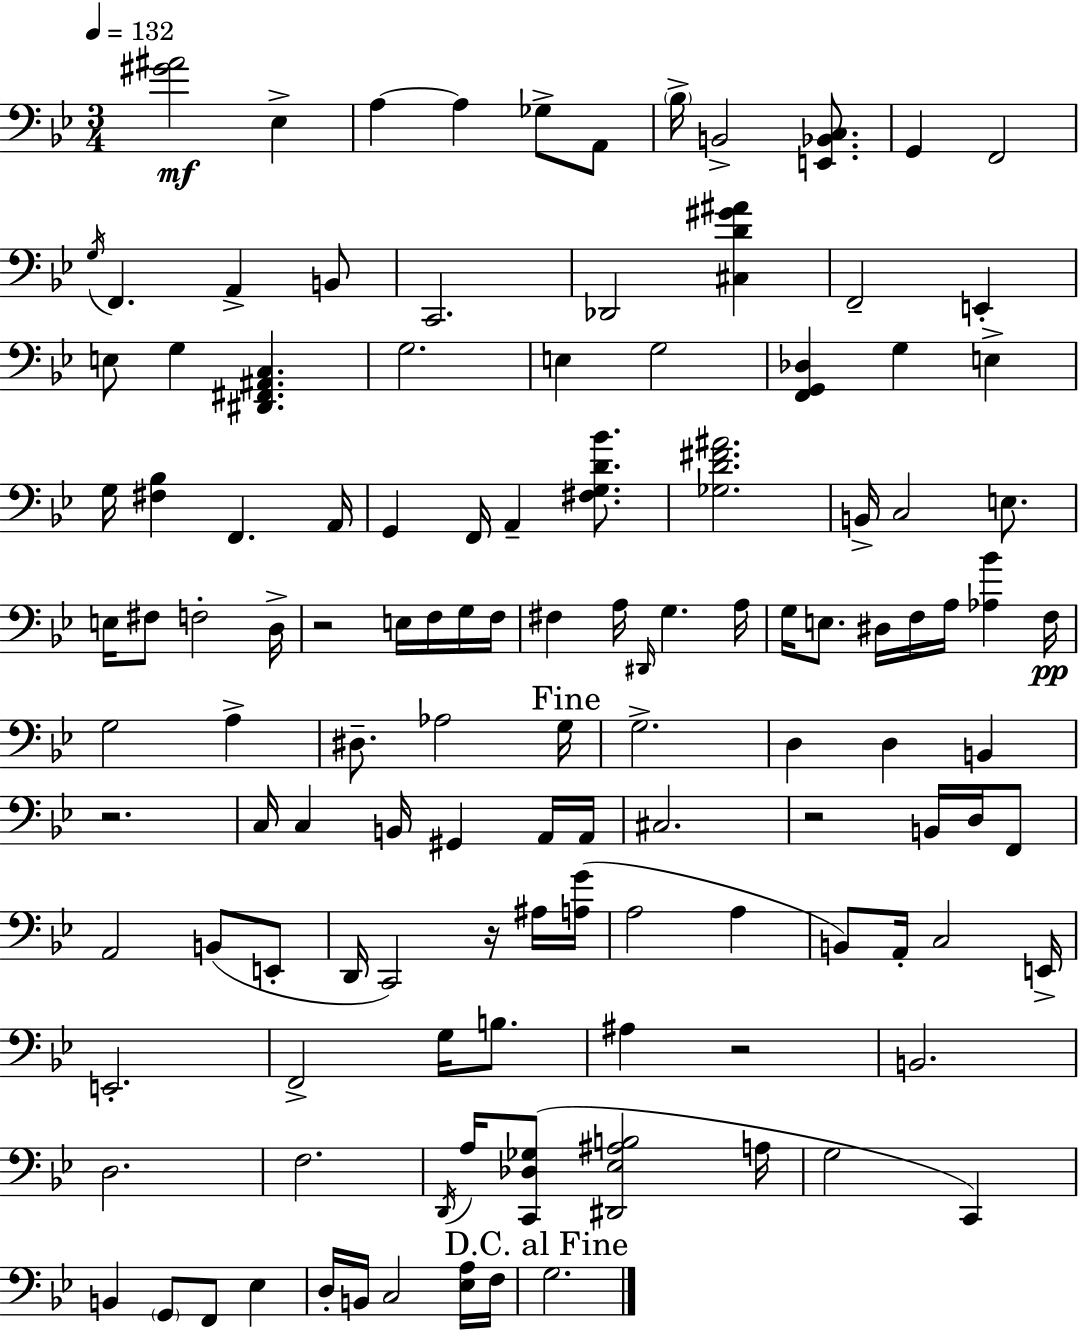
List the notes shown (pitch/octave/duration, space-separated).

[G#4,A#4]/h Eb3/q A3/q A3/q Gb3/e A2/e Bb3/s B2/h [E2,Bb2,C3]/e. G2/q F2/h {G3/s} F2/q. A2/q B2/e C2/h. Db2/h [C#3,D4,G#4,A#4]/q F2/h E2/q E3/e G3/q [D#2,F#2,A#2,C3]/q. G3/h. E3/q G3/h [F2,G2,Db3]/q G3/q E3/q G3/s [F#3,Bb3]/q F2/q. A2/s G2/q F2/s A2/q [F#3,G3,D4,Bb4]/e. [Gb3,D4,F#4,A#4]/h. B2/s C3/h E3/e. E3/s F#3/e F3/h D3/s R/h E3/s F3/s G3/s F3/s F#3/q A3/s {D#2/s} G3/q. A3/s G3/s E3/e. D#3/s F3/s A3/s [Ab3,Bb4]/q F3/s G3/h A3/q D#3/e. Ab3/h G3/s G3/h. D3/q D3/q B2/q R/h. C3/s C3/q B2/s G#2/q A2/s A2/s C#3/h. R/h B2/s D3/s F2/e A2/h B2/e E2/e D2/s C2/h R/s A#3/s [A3,G4]/s A3/h A3/q B2/e A2/s C3/h E2/s E2/h. F2/h G3/s B3/e. A#3/q R/h B2/h. D3/h. F3/h. {D2/s} A3/s [C2,Db3,Gb3]/e [D#2,Eb3,A#3,B3]/h A3/s G3/h C2/q B2/q G2/e F2/e Eb3/q D3/s B2/s C3/h [Eb3,A3]/s F3/s G3/h.